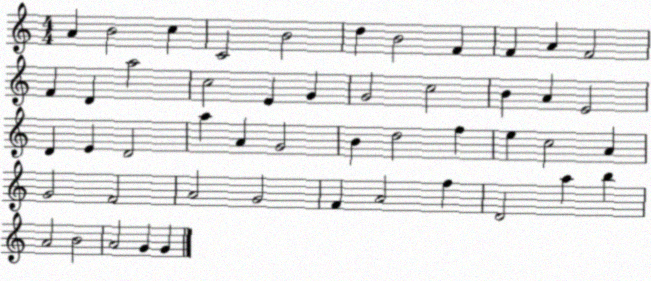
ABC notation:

X:1
T:
M:4/4
L:1/8
K:C
A2 B4 c2 | C4 B4 | d2 B4 F2 | F2 A2 F4 |
F2 D2 a4 | c4 E2 G2 | G4 c4 | B2 A2 E4 |
D2 E2 D4 | a2 A2 G4 | B2 d4 f2 | e2 c4 A2 |
G4 F4 | A4 G4 | F2 A4 f2 | D4 a2 b2 |
A4 B4 | A4 G2 G2 |]